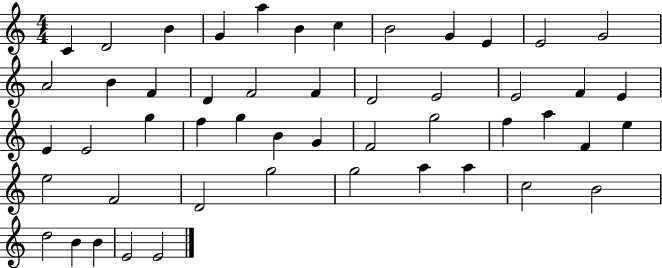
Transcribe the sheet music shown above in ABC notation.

X:1
T:
M:4/4
L:1/8
K:C
C2 D4 B2 | G2 a2 B2 c2 | B4 G2 E2 | E4 G4 |
A4 B2 F2 | D2 F4 F2 | D4 E4 | E4 F2 E2 |
E2 E4 g2 | f2 g2 B2 G2 | F4 g4 | f2 a2 F2 e2 |
e4 F4 | D4 g4 | g4 a2 a2 | c4 B4 |
d4 B2 B2 | E4 E4 |]